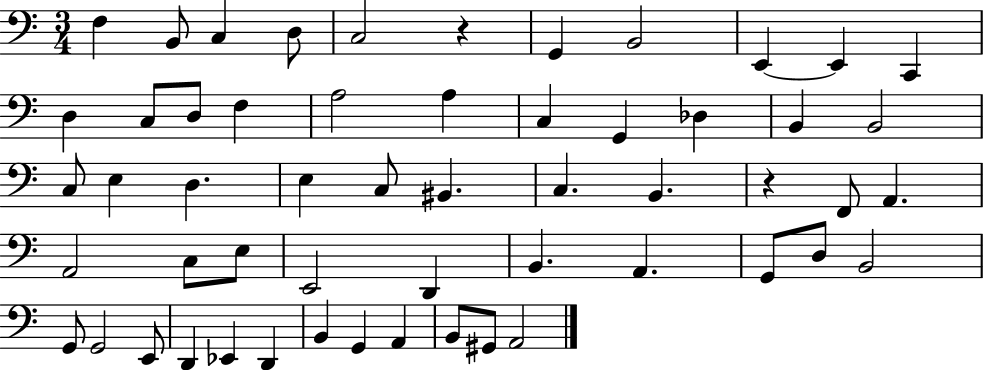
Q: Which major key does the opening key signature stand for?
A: C major